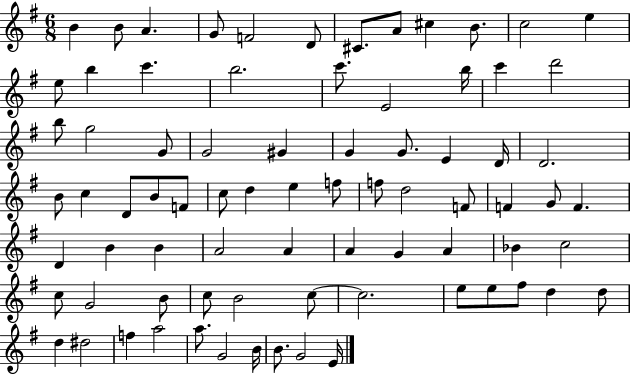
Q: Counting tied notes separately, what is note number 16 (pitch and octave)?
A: B5